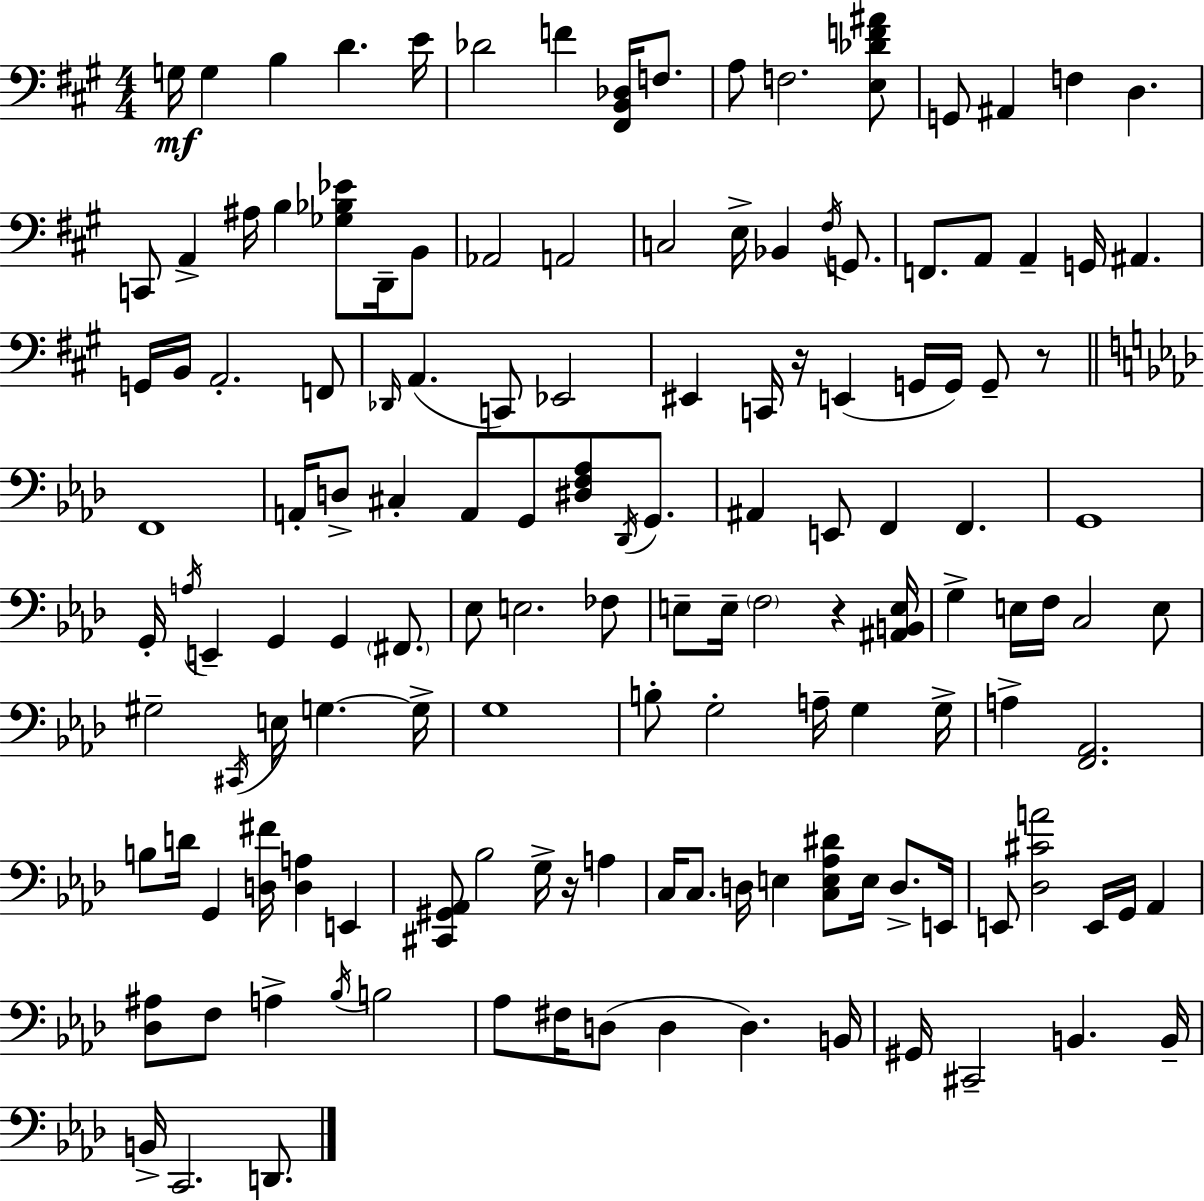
{
  \clef bass
  \numericTimeSignature
  \time 4/4
  \key a \major
  g16\mf g4 b4 d'4. e'16 | des'2 f'4 <fis, b, des>16 f8. | a8 f2. <e des' f' ais'>8 | g,8 ais,4 f4 d4. | \break c,8 a,4-> ais16 b4 <ges bes ees'>8 d,16-- b,8 | aes,2 a,2 | c2 e16-> bes,4 \acciaccatura { fis16 } g,8. | f,8. a,8 a,4-- g,16 ais,4. | \break g,16 b,16 a,2.-. f,8 | \grace { des,16 }( a,4. c,8) ees,2 | eis,4 c,16 r16 e,4( g,16 g,16) g,8-- r8 | \bar "||" \break \key f \minor f,1 | a,16-. d8-> cis4-. a,8 g,8 <dis f aes>8 \acciaccatura { des,16 } g,8. | ais,4 e,8 f,4 f,4. | g,1 | \break g,16-. \acciaccatura { a16 } e,4-- g,4 g,4 \parenthesize fis,8. | ees8 e2. fes8 | e8-- e16-- \parenthesize f2 r4 <ais, b, e>16 | g4-> e16 f16 c2 e8 | \break gis2-- \acciaccatura { cis,16 } e16 g4.~ g16-> | g1 | b8-. g2-. a16-- g4 g16-> | a4-> <f, aes,>2. | \break b8 d'16 g,4 <d fis'>16 <d a>4 e,4 | <cis, gis, aes,>8 bes2 g16-> r16 a4 | c16 c8. d16 e4 <c e aes dis'>8 e16 d8.-> e,16 | e,8 <des cis' a'>2 e,16 g,16 aes,4 | \break <des ais>8 f8 a4-> \acciaccatura { bes16 } b2 | aes8 fis16 d8( d4 d4.) b,16 | gis,16 cis,2-- b,4. b,16-- | b,16-> c,2. d,8. | \break \bar "|."
}